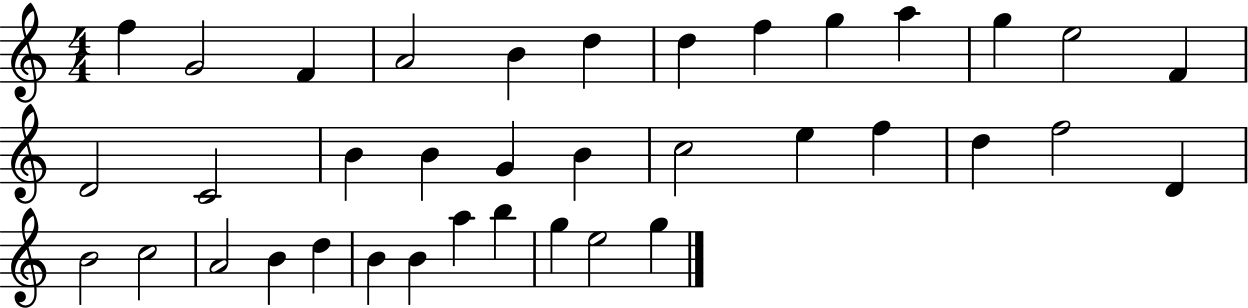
F5/q G4/h F4/q A4/h B4/q D5/q D5/q F5/q G5/q A5/q G5/q E5/h F4/q D4/h C4/h B4/q B4/q G4/q B4/q C5/h E5/q F5/q D5/q F5/h D4/q B4/h C5/h A4/h B4/q D5/q B4/q B4/q A5/q B5/q G5/q E5/h G5/q